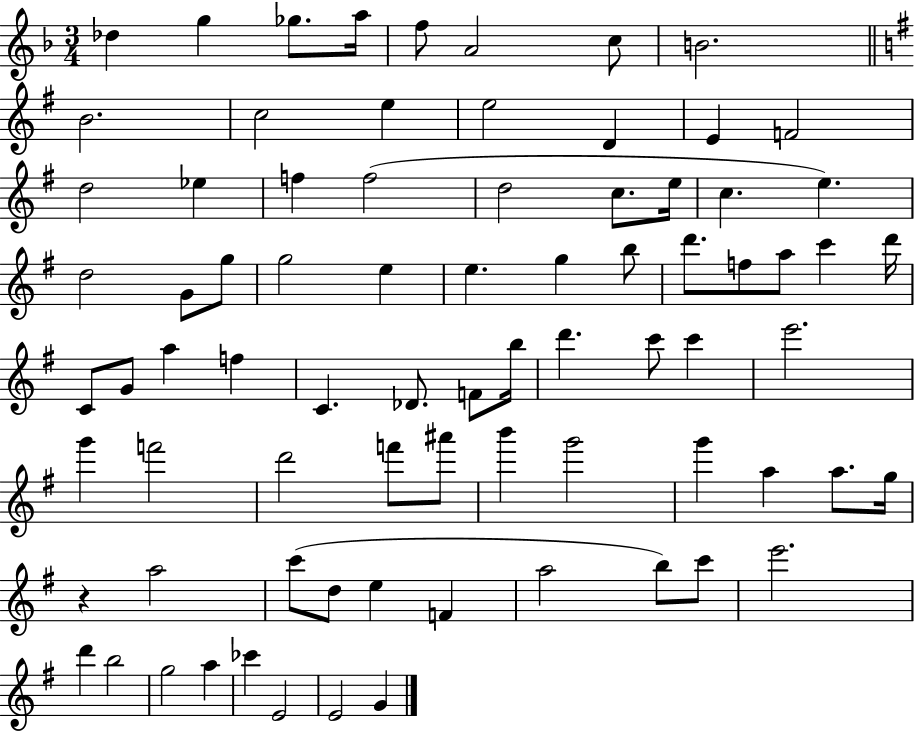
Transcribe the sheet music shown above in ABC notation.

X:1
T:
M:3/4
L:1/8
K:F
_d2 g2 _g3/2 a/2 | f A4 c | =B6 ||
K:G
B6 | c4 e2 | e4 D2 | E2 =F4 |
d4 _e2 | =f2 (=f4 | d4 c3/2 e/2 | c3 e3) |
d4 G g | g4 e2 | e3 g2 b | d'3/2 =f a c'2 d'/2 |
C G a2 =f2 | C3 _D3/2 =F b/2 | d'3 c' c'2 | e'6 |
g'2 =f'4 | d'4 =f' ^a' | b'2 g'4 | g'2 a2 a3/2 g/2 |
z2 a4 | (c' d e2 =F2 | a4 b) c' | e'6 |
d'2 b4 | g4 a2 | _c'2 E4 | E4 G2 |]